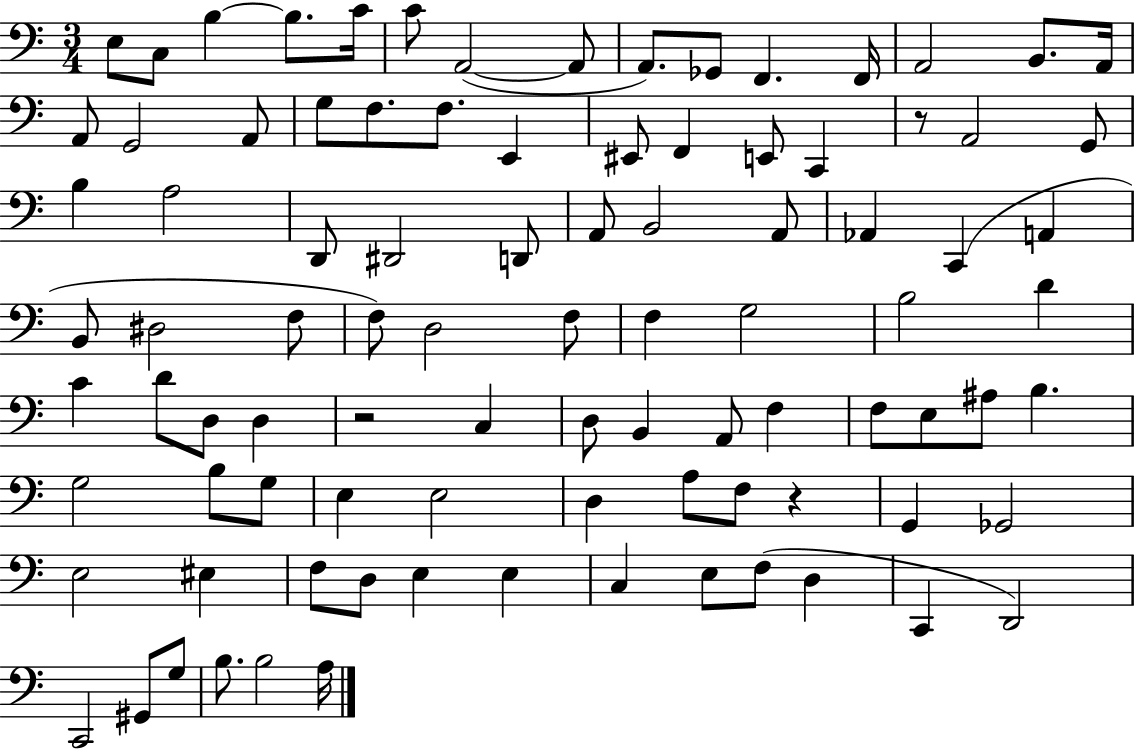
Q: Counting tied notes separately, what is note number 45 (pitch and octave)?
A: F3